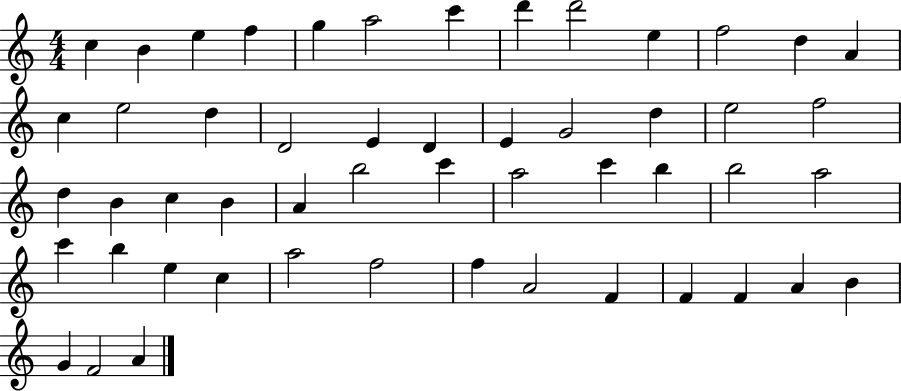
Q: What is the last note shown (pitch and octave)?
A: A4